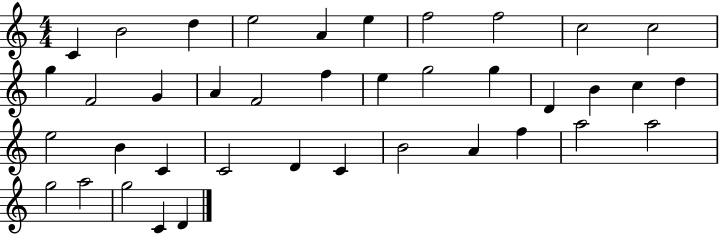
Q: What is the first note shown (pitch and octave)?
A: C4